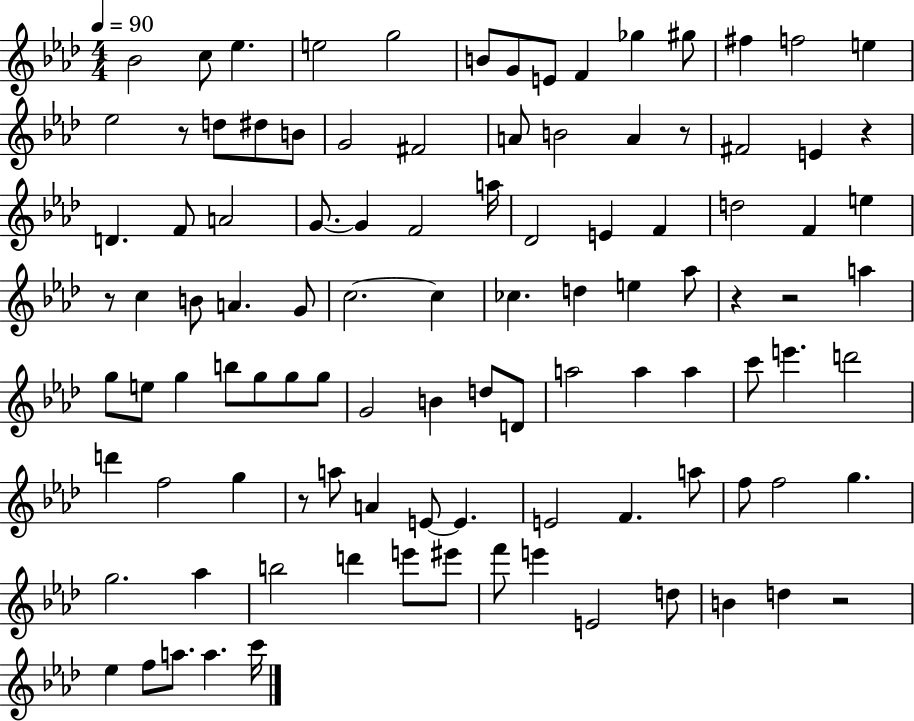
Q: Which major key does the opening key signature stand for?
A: Ab major